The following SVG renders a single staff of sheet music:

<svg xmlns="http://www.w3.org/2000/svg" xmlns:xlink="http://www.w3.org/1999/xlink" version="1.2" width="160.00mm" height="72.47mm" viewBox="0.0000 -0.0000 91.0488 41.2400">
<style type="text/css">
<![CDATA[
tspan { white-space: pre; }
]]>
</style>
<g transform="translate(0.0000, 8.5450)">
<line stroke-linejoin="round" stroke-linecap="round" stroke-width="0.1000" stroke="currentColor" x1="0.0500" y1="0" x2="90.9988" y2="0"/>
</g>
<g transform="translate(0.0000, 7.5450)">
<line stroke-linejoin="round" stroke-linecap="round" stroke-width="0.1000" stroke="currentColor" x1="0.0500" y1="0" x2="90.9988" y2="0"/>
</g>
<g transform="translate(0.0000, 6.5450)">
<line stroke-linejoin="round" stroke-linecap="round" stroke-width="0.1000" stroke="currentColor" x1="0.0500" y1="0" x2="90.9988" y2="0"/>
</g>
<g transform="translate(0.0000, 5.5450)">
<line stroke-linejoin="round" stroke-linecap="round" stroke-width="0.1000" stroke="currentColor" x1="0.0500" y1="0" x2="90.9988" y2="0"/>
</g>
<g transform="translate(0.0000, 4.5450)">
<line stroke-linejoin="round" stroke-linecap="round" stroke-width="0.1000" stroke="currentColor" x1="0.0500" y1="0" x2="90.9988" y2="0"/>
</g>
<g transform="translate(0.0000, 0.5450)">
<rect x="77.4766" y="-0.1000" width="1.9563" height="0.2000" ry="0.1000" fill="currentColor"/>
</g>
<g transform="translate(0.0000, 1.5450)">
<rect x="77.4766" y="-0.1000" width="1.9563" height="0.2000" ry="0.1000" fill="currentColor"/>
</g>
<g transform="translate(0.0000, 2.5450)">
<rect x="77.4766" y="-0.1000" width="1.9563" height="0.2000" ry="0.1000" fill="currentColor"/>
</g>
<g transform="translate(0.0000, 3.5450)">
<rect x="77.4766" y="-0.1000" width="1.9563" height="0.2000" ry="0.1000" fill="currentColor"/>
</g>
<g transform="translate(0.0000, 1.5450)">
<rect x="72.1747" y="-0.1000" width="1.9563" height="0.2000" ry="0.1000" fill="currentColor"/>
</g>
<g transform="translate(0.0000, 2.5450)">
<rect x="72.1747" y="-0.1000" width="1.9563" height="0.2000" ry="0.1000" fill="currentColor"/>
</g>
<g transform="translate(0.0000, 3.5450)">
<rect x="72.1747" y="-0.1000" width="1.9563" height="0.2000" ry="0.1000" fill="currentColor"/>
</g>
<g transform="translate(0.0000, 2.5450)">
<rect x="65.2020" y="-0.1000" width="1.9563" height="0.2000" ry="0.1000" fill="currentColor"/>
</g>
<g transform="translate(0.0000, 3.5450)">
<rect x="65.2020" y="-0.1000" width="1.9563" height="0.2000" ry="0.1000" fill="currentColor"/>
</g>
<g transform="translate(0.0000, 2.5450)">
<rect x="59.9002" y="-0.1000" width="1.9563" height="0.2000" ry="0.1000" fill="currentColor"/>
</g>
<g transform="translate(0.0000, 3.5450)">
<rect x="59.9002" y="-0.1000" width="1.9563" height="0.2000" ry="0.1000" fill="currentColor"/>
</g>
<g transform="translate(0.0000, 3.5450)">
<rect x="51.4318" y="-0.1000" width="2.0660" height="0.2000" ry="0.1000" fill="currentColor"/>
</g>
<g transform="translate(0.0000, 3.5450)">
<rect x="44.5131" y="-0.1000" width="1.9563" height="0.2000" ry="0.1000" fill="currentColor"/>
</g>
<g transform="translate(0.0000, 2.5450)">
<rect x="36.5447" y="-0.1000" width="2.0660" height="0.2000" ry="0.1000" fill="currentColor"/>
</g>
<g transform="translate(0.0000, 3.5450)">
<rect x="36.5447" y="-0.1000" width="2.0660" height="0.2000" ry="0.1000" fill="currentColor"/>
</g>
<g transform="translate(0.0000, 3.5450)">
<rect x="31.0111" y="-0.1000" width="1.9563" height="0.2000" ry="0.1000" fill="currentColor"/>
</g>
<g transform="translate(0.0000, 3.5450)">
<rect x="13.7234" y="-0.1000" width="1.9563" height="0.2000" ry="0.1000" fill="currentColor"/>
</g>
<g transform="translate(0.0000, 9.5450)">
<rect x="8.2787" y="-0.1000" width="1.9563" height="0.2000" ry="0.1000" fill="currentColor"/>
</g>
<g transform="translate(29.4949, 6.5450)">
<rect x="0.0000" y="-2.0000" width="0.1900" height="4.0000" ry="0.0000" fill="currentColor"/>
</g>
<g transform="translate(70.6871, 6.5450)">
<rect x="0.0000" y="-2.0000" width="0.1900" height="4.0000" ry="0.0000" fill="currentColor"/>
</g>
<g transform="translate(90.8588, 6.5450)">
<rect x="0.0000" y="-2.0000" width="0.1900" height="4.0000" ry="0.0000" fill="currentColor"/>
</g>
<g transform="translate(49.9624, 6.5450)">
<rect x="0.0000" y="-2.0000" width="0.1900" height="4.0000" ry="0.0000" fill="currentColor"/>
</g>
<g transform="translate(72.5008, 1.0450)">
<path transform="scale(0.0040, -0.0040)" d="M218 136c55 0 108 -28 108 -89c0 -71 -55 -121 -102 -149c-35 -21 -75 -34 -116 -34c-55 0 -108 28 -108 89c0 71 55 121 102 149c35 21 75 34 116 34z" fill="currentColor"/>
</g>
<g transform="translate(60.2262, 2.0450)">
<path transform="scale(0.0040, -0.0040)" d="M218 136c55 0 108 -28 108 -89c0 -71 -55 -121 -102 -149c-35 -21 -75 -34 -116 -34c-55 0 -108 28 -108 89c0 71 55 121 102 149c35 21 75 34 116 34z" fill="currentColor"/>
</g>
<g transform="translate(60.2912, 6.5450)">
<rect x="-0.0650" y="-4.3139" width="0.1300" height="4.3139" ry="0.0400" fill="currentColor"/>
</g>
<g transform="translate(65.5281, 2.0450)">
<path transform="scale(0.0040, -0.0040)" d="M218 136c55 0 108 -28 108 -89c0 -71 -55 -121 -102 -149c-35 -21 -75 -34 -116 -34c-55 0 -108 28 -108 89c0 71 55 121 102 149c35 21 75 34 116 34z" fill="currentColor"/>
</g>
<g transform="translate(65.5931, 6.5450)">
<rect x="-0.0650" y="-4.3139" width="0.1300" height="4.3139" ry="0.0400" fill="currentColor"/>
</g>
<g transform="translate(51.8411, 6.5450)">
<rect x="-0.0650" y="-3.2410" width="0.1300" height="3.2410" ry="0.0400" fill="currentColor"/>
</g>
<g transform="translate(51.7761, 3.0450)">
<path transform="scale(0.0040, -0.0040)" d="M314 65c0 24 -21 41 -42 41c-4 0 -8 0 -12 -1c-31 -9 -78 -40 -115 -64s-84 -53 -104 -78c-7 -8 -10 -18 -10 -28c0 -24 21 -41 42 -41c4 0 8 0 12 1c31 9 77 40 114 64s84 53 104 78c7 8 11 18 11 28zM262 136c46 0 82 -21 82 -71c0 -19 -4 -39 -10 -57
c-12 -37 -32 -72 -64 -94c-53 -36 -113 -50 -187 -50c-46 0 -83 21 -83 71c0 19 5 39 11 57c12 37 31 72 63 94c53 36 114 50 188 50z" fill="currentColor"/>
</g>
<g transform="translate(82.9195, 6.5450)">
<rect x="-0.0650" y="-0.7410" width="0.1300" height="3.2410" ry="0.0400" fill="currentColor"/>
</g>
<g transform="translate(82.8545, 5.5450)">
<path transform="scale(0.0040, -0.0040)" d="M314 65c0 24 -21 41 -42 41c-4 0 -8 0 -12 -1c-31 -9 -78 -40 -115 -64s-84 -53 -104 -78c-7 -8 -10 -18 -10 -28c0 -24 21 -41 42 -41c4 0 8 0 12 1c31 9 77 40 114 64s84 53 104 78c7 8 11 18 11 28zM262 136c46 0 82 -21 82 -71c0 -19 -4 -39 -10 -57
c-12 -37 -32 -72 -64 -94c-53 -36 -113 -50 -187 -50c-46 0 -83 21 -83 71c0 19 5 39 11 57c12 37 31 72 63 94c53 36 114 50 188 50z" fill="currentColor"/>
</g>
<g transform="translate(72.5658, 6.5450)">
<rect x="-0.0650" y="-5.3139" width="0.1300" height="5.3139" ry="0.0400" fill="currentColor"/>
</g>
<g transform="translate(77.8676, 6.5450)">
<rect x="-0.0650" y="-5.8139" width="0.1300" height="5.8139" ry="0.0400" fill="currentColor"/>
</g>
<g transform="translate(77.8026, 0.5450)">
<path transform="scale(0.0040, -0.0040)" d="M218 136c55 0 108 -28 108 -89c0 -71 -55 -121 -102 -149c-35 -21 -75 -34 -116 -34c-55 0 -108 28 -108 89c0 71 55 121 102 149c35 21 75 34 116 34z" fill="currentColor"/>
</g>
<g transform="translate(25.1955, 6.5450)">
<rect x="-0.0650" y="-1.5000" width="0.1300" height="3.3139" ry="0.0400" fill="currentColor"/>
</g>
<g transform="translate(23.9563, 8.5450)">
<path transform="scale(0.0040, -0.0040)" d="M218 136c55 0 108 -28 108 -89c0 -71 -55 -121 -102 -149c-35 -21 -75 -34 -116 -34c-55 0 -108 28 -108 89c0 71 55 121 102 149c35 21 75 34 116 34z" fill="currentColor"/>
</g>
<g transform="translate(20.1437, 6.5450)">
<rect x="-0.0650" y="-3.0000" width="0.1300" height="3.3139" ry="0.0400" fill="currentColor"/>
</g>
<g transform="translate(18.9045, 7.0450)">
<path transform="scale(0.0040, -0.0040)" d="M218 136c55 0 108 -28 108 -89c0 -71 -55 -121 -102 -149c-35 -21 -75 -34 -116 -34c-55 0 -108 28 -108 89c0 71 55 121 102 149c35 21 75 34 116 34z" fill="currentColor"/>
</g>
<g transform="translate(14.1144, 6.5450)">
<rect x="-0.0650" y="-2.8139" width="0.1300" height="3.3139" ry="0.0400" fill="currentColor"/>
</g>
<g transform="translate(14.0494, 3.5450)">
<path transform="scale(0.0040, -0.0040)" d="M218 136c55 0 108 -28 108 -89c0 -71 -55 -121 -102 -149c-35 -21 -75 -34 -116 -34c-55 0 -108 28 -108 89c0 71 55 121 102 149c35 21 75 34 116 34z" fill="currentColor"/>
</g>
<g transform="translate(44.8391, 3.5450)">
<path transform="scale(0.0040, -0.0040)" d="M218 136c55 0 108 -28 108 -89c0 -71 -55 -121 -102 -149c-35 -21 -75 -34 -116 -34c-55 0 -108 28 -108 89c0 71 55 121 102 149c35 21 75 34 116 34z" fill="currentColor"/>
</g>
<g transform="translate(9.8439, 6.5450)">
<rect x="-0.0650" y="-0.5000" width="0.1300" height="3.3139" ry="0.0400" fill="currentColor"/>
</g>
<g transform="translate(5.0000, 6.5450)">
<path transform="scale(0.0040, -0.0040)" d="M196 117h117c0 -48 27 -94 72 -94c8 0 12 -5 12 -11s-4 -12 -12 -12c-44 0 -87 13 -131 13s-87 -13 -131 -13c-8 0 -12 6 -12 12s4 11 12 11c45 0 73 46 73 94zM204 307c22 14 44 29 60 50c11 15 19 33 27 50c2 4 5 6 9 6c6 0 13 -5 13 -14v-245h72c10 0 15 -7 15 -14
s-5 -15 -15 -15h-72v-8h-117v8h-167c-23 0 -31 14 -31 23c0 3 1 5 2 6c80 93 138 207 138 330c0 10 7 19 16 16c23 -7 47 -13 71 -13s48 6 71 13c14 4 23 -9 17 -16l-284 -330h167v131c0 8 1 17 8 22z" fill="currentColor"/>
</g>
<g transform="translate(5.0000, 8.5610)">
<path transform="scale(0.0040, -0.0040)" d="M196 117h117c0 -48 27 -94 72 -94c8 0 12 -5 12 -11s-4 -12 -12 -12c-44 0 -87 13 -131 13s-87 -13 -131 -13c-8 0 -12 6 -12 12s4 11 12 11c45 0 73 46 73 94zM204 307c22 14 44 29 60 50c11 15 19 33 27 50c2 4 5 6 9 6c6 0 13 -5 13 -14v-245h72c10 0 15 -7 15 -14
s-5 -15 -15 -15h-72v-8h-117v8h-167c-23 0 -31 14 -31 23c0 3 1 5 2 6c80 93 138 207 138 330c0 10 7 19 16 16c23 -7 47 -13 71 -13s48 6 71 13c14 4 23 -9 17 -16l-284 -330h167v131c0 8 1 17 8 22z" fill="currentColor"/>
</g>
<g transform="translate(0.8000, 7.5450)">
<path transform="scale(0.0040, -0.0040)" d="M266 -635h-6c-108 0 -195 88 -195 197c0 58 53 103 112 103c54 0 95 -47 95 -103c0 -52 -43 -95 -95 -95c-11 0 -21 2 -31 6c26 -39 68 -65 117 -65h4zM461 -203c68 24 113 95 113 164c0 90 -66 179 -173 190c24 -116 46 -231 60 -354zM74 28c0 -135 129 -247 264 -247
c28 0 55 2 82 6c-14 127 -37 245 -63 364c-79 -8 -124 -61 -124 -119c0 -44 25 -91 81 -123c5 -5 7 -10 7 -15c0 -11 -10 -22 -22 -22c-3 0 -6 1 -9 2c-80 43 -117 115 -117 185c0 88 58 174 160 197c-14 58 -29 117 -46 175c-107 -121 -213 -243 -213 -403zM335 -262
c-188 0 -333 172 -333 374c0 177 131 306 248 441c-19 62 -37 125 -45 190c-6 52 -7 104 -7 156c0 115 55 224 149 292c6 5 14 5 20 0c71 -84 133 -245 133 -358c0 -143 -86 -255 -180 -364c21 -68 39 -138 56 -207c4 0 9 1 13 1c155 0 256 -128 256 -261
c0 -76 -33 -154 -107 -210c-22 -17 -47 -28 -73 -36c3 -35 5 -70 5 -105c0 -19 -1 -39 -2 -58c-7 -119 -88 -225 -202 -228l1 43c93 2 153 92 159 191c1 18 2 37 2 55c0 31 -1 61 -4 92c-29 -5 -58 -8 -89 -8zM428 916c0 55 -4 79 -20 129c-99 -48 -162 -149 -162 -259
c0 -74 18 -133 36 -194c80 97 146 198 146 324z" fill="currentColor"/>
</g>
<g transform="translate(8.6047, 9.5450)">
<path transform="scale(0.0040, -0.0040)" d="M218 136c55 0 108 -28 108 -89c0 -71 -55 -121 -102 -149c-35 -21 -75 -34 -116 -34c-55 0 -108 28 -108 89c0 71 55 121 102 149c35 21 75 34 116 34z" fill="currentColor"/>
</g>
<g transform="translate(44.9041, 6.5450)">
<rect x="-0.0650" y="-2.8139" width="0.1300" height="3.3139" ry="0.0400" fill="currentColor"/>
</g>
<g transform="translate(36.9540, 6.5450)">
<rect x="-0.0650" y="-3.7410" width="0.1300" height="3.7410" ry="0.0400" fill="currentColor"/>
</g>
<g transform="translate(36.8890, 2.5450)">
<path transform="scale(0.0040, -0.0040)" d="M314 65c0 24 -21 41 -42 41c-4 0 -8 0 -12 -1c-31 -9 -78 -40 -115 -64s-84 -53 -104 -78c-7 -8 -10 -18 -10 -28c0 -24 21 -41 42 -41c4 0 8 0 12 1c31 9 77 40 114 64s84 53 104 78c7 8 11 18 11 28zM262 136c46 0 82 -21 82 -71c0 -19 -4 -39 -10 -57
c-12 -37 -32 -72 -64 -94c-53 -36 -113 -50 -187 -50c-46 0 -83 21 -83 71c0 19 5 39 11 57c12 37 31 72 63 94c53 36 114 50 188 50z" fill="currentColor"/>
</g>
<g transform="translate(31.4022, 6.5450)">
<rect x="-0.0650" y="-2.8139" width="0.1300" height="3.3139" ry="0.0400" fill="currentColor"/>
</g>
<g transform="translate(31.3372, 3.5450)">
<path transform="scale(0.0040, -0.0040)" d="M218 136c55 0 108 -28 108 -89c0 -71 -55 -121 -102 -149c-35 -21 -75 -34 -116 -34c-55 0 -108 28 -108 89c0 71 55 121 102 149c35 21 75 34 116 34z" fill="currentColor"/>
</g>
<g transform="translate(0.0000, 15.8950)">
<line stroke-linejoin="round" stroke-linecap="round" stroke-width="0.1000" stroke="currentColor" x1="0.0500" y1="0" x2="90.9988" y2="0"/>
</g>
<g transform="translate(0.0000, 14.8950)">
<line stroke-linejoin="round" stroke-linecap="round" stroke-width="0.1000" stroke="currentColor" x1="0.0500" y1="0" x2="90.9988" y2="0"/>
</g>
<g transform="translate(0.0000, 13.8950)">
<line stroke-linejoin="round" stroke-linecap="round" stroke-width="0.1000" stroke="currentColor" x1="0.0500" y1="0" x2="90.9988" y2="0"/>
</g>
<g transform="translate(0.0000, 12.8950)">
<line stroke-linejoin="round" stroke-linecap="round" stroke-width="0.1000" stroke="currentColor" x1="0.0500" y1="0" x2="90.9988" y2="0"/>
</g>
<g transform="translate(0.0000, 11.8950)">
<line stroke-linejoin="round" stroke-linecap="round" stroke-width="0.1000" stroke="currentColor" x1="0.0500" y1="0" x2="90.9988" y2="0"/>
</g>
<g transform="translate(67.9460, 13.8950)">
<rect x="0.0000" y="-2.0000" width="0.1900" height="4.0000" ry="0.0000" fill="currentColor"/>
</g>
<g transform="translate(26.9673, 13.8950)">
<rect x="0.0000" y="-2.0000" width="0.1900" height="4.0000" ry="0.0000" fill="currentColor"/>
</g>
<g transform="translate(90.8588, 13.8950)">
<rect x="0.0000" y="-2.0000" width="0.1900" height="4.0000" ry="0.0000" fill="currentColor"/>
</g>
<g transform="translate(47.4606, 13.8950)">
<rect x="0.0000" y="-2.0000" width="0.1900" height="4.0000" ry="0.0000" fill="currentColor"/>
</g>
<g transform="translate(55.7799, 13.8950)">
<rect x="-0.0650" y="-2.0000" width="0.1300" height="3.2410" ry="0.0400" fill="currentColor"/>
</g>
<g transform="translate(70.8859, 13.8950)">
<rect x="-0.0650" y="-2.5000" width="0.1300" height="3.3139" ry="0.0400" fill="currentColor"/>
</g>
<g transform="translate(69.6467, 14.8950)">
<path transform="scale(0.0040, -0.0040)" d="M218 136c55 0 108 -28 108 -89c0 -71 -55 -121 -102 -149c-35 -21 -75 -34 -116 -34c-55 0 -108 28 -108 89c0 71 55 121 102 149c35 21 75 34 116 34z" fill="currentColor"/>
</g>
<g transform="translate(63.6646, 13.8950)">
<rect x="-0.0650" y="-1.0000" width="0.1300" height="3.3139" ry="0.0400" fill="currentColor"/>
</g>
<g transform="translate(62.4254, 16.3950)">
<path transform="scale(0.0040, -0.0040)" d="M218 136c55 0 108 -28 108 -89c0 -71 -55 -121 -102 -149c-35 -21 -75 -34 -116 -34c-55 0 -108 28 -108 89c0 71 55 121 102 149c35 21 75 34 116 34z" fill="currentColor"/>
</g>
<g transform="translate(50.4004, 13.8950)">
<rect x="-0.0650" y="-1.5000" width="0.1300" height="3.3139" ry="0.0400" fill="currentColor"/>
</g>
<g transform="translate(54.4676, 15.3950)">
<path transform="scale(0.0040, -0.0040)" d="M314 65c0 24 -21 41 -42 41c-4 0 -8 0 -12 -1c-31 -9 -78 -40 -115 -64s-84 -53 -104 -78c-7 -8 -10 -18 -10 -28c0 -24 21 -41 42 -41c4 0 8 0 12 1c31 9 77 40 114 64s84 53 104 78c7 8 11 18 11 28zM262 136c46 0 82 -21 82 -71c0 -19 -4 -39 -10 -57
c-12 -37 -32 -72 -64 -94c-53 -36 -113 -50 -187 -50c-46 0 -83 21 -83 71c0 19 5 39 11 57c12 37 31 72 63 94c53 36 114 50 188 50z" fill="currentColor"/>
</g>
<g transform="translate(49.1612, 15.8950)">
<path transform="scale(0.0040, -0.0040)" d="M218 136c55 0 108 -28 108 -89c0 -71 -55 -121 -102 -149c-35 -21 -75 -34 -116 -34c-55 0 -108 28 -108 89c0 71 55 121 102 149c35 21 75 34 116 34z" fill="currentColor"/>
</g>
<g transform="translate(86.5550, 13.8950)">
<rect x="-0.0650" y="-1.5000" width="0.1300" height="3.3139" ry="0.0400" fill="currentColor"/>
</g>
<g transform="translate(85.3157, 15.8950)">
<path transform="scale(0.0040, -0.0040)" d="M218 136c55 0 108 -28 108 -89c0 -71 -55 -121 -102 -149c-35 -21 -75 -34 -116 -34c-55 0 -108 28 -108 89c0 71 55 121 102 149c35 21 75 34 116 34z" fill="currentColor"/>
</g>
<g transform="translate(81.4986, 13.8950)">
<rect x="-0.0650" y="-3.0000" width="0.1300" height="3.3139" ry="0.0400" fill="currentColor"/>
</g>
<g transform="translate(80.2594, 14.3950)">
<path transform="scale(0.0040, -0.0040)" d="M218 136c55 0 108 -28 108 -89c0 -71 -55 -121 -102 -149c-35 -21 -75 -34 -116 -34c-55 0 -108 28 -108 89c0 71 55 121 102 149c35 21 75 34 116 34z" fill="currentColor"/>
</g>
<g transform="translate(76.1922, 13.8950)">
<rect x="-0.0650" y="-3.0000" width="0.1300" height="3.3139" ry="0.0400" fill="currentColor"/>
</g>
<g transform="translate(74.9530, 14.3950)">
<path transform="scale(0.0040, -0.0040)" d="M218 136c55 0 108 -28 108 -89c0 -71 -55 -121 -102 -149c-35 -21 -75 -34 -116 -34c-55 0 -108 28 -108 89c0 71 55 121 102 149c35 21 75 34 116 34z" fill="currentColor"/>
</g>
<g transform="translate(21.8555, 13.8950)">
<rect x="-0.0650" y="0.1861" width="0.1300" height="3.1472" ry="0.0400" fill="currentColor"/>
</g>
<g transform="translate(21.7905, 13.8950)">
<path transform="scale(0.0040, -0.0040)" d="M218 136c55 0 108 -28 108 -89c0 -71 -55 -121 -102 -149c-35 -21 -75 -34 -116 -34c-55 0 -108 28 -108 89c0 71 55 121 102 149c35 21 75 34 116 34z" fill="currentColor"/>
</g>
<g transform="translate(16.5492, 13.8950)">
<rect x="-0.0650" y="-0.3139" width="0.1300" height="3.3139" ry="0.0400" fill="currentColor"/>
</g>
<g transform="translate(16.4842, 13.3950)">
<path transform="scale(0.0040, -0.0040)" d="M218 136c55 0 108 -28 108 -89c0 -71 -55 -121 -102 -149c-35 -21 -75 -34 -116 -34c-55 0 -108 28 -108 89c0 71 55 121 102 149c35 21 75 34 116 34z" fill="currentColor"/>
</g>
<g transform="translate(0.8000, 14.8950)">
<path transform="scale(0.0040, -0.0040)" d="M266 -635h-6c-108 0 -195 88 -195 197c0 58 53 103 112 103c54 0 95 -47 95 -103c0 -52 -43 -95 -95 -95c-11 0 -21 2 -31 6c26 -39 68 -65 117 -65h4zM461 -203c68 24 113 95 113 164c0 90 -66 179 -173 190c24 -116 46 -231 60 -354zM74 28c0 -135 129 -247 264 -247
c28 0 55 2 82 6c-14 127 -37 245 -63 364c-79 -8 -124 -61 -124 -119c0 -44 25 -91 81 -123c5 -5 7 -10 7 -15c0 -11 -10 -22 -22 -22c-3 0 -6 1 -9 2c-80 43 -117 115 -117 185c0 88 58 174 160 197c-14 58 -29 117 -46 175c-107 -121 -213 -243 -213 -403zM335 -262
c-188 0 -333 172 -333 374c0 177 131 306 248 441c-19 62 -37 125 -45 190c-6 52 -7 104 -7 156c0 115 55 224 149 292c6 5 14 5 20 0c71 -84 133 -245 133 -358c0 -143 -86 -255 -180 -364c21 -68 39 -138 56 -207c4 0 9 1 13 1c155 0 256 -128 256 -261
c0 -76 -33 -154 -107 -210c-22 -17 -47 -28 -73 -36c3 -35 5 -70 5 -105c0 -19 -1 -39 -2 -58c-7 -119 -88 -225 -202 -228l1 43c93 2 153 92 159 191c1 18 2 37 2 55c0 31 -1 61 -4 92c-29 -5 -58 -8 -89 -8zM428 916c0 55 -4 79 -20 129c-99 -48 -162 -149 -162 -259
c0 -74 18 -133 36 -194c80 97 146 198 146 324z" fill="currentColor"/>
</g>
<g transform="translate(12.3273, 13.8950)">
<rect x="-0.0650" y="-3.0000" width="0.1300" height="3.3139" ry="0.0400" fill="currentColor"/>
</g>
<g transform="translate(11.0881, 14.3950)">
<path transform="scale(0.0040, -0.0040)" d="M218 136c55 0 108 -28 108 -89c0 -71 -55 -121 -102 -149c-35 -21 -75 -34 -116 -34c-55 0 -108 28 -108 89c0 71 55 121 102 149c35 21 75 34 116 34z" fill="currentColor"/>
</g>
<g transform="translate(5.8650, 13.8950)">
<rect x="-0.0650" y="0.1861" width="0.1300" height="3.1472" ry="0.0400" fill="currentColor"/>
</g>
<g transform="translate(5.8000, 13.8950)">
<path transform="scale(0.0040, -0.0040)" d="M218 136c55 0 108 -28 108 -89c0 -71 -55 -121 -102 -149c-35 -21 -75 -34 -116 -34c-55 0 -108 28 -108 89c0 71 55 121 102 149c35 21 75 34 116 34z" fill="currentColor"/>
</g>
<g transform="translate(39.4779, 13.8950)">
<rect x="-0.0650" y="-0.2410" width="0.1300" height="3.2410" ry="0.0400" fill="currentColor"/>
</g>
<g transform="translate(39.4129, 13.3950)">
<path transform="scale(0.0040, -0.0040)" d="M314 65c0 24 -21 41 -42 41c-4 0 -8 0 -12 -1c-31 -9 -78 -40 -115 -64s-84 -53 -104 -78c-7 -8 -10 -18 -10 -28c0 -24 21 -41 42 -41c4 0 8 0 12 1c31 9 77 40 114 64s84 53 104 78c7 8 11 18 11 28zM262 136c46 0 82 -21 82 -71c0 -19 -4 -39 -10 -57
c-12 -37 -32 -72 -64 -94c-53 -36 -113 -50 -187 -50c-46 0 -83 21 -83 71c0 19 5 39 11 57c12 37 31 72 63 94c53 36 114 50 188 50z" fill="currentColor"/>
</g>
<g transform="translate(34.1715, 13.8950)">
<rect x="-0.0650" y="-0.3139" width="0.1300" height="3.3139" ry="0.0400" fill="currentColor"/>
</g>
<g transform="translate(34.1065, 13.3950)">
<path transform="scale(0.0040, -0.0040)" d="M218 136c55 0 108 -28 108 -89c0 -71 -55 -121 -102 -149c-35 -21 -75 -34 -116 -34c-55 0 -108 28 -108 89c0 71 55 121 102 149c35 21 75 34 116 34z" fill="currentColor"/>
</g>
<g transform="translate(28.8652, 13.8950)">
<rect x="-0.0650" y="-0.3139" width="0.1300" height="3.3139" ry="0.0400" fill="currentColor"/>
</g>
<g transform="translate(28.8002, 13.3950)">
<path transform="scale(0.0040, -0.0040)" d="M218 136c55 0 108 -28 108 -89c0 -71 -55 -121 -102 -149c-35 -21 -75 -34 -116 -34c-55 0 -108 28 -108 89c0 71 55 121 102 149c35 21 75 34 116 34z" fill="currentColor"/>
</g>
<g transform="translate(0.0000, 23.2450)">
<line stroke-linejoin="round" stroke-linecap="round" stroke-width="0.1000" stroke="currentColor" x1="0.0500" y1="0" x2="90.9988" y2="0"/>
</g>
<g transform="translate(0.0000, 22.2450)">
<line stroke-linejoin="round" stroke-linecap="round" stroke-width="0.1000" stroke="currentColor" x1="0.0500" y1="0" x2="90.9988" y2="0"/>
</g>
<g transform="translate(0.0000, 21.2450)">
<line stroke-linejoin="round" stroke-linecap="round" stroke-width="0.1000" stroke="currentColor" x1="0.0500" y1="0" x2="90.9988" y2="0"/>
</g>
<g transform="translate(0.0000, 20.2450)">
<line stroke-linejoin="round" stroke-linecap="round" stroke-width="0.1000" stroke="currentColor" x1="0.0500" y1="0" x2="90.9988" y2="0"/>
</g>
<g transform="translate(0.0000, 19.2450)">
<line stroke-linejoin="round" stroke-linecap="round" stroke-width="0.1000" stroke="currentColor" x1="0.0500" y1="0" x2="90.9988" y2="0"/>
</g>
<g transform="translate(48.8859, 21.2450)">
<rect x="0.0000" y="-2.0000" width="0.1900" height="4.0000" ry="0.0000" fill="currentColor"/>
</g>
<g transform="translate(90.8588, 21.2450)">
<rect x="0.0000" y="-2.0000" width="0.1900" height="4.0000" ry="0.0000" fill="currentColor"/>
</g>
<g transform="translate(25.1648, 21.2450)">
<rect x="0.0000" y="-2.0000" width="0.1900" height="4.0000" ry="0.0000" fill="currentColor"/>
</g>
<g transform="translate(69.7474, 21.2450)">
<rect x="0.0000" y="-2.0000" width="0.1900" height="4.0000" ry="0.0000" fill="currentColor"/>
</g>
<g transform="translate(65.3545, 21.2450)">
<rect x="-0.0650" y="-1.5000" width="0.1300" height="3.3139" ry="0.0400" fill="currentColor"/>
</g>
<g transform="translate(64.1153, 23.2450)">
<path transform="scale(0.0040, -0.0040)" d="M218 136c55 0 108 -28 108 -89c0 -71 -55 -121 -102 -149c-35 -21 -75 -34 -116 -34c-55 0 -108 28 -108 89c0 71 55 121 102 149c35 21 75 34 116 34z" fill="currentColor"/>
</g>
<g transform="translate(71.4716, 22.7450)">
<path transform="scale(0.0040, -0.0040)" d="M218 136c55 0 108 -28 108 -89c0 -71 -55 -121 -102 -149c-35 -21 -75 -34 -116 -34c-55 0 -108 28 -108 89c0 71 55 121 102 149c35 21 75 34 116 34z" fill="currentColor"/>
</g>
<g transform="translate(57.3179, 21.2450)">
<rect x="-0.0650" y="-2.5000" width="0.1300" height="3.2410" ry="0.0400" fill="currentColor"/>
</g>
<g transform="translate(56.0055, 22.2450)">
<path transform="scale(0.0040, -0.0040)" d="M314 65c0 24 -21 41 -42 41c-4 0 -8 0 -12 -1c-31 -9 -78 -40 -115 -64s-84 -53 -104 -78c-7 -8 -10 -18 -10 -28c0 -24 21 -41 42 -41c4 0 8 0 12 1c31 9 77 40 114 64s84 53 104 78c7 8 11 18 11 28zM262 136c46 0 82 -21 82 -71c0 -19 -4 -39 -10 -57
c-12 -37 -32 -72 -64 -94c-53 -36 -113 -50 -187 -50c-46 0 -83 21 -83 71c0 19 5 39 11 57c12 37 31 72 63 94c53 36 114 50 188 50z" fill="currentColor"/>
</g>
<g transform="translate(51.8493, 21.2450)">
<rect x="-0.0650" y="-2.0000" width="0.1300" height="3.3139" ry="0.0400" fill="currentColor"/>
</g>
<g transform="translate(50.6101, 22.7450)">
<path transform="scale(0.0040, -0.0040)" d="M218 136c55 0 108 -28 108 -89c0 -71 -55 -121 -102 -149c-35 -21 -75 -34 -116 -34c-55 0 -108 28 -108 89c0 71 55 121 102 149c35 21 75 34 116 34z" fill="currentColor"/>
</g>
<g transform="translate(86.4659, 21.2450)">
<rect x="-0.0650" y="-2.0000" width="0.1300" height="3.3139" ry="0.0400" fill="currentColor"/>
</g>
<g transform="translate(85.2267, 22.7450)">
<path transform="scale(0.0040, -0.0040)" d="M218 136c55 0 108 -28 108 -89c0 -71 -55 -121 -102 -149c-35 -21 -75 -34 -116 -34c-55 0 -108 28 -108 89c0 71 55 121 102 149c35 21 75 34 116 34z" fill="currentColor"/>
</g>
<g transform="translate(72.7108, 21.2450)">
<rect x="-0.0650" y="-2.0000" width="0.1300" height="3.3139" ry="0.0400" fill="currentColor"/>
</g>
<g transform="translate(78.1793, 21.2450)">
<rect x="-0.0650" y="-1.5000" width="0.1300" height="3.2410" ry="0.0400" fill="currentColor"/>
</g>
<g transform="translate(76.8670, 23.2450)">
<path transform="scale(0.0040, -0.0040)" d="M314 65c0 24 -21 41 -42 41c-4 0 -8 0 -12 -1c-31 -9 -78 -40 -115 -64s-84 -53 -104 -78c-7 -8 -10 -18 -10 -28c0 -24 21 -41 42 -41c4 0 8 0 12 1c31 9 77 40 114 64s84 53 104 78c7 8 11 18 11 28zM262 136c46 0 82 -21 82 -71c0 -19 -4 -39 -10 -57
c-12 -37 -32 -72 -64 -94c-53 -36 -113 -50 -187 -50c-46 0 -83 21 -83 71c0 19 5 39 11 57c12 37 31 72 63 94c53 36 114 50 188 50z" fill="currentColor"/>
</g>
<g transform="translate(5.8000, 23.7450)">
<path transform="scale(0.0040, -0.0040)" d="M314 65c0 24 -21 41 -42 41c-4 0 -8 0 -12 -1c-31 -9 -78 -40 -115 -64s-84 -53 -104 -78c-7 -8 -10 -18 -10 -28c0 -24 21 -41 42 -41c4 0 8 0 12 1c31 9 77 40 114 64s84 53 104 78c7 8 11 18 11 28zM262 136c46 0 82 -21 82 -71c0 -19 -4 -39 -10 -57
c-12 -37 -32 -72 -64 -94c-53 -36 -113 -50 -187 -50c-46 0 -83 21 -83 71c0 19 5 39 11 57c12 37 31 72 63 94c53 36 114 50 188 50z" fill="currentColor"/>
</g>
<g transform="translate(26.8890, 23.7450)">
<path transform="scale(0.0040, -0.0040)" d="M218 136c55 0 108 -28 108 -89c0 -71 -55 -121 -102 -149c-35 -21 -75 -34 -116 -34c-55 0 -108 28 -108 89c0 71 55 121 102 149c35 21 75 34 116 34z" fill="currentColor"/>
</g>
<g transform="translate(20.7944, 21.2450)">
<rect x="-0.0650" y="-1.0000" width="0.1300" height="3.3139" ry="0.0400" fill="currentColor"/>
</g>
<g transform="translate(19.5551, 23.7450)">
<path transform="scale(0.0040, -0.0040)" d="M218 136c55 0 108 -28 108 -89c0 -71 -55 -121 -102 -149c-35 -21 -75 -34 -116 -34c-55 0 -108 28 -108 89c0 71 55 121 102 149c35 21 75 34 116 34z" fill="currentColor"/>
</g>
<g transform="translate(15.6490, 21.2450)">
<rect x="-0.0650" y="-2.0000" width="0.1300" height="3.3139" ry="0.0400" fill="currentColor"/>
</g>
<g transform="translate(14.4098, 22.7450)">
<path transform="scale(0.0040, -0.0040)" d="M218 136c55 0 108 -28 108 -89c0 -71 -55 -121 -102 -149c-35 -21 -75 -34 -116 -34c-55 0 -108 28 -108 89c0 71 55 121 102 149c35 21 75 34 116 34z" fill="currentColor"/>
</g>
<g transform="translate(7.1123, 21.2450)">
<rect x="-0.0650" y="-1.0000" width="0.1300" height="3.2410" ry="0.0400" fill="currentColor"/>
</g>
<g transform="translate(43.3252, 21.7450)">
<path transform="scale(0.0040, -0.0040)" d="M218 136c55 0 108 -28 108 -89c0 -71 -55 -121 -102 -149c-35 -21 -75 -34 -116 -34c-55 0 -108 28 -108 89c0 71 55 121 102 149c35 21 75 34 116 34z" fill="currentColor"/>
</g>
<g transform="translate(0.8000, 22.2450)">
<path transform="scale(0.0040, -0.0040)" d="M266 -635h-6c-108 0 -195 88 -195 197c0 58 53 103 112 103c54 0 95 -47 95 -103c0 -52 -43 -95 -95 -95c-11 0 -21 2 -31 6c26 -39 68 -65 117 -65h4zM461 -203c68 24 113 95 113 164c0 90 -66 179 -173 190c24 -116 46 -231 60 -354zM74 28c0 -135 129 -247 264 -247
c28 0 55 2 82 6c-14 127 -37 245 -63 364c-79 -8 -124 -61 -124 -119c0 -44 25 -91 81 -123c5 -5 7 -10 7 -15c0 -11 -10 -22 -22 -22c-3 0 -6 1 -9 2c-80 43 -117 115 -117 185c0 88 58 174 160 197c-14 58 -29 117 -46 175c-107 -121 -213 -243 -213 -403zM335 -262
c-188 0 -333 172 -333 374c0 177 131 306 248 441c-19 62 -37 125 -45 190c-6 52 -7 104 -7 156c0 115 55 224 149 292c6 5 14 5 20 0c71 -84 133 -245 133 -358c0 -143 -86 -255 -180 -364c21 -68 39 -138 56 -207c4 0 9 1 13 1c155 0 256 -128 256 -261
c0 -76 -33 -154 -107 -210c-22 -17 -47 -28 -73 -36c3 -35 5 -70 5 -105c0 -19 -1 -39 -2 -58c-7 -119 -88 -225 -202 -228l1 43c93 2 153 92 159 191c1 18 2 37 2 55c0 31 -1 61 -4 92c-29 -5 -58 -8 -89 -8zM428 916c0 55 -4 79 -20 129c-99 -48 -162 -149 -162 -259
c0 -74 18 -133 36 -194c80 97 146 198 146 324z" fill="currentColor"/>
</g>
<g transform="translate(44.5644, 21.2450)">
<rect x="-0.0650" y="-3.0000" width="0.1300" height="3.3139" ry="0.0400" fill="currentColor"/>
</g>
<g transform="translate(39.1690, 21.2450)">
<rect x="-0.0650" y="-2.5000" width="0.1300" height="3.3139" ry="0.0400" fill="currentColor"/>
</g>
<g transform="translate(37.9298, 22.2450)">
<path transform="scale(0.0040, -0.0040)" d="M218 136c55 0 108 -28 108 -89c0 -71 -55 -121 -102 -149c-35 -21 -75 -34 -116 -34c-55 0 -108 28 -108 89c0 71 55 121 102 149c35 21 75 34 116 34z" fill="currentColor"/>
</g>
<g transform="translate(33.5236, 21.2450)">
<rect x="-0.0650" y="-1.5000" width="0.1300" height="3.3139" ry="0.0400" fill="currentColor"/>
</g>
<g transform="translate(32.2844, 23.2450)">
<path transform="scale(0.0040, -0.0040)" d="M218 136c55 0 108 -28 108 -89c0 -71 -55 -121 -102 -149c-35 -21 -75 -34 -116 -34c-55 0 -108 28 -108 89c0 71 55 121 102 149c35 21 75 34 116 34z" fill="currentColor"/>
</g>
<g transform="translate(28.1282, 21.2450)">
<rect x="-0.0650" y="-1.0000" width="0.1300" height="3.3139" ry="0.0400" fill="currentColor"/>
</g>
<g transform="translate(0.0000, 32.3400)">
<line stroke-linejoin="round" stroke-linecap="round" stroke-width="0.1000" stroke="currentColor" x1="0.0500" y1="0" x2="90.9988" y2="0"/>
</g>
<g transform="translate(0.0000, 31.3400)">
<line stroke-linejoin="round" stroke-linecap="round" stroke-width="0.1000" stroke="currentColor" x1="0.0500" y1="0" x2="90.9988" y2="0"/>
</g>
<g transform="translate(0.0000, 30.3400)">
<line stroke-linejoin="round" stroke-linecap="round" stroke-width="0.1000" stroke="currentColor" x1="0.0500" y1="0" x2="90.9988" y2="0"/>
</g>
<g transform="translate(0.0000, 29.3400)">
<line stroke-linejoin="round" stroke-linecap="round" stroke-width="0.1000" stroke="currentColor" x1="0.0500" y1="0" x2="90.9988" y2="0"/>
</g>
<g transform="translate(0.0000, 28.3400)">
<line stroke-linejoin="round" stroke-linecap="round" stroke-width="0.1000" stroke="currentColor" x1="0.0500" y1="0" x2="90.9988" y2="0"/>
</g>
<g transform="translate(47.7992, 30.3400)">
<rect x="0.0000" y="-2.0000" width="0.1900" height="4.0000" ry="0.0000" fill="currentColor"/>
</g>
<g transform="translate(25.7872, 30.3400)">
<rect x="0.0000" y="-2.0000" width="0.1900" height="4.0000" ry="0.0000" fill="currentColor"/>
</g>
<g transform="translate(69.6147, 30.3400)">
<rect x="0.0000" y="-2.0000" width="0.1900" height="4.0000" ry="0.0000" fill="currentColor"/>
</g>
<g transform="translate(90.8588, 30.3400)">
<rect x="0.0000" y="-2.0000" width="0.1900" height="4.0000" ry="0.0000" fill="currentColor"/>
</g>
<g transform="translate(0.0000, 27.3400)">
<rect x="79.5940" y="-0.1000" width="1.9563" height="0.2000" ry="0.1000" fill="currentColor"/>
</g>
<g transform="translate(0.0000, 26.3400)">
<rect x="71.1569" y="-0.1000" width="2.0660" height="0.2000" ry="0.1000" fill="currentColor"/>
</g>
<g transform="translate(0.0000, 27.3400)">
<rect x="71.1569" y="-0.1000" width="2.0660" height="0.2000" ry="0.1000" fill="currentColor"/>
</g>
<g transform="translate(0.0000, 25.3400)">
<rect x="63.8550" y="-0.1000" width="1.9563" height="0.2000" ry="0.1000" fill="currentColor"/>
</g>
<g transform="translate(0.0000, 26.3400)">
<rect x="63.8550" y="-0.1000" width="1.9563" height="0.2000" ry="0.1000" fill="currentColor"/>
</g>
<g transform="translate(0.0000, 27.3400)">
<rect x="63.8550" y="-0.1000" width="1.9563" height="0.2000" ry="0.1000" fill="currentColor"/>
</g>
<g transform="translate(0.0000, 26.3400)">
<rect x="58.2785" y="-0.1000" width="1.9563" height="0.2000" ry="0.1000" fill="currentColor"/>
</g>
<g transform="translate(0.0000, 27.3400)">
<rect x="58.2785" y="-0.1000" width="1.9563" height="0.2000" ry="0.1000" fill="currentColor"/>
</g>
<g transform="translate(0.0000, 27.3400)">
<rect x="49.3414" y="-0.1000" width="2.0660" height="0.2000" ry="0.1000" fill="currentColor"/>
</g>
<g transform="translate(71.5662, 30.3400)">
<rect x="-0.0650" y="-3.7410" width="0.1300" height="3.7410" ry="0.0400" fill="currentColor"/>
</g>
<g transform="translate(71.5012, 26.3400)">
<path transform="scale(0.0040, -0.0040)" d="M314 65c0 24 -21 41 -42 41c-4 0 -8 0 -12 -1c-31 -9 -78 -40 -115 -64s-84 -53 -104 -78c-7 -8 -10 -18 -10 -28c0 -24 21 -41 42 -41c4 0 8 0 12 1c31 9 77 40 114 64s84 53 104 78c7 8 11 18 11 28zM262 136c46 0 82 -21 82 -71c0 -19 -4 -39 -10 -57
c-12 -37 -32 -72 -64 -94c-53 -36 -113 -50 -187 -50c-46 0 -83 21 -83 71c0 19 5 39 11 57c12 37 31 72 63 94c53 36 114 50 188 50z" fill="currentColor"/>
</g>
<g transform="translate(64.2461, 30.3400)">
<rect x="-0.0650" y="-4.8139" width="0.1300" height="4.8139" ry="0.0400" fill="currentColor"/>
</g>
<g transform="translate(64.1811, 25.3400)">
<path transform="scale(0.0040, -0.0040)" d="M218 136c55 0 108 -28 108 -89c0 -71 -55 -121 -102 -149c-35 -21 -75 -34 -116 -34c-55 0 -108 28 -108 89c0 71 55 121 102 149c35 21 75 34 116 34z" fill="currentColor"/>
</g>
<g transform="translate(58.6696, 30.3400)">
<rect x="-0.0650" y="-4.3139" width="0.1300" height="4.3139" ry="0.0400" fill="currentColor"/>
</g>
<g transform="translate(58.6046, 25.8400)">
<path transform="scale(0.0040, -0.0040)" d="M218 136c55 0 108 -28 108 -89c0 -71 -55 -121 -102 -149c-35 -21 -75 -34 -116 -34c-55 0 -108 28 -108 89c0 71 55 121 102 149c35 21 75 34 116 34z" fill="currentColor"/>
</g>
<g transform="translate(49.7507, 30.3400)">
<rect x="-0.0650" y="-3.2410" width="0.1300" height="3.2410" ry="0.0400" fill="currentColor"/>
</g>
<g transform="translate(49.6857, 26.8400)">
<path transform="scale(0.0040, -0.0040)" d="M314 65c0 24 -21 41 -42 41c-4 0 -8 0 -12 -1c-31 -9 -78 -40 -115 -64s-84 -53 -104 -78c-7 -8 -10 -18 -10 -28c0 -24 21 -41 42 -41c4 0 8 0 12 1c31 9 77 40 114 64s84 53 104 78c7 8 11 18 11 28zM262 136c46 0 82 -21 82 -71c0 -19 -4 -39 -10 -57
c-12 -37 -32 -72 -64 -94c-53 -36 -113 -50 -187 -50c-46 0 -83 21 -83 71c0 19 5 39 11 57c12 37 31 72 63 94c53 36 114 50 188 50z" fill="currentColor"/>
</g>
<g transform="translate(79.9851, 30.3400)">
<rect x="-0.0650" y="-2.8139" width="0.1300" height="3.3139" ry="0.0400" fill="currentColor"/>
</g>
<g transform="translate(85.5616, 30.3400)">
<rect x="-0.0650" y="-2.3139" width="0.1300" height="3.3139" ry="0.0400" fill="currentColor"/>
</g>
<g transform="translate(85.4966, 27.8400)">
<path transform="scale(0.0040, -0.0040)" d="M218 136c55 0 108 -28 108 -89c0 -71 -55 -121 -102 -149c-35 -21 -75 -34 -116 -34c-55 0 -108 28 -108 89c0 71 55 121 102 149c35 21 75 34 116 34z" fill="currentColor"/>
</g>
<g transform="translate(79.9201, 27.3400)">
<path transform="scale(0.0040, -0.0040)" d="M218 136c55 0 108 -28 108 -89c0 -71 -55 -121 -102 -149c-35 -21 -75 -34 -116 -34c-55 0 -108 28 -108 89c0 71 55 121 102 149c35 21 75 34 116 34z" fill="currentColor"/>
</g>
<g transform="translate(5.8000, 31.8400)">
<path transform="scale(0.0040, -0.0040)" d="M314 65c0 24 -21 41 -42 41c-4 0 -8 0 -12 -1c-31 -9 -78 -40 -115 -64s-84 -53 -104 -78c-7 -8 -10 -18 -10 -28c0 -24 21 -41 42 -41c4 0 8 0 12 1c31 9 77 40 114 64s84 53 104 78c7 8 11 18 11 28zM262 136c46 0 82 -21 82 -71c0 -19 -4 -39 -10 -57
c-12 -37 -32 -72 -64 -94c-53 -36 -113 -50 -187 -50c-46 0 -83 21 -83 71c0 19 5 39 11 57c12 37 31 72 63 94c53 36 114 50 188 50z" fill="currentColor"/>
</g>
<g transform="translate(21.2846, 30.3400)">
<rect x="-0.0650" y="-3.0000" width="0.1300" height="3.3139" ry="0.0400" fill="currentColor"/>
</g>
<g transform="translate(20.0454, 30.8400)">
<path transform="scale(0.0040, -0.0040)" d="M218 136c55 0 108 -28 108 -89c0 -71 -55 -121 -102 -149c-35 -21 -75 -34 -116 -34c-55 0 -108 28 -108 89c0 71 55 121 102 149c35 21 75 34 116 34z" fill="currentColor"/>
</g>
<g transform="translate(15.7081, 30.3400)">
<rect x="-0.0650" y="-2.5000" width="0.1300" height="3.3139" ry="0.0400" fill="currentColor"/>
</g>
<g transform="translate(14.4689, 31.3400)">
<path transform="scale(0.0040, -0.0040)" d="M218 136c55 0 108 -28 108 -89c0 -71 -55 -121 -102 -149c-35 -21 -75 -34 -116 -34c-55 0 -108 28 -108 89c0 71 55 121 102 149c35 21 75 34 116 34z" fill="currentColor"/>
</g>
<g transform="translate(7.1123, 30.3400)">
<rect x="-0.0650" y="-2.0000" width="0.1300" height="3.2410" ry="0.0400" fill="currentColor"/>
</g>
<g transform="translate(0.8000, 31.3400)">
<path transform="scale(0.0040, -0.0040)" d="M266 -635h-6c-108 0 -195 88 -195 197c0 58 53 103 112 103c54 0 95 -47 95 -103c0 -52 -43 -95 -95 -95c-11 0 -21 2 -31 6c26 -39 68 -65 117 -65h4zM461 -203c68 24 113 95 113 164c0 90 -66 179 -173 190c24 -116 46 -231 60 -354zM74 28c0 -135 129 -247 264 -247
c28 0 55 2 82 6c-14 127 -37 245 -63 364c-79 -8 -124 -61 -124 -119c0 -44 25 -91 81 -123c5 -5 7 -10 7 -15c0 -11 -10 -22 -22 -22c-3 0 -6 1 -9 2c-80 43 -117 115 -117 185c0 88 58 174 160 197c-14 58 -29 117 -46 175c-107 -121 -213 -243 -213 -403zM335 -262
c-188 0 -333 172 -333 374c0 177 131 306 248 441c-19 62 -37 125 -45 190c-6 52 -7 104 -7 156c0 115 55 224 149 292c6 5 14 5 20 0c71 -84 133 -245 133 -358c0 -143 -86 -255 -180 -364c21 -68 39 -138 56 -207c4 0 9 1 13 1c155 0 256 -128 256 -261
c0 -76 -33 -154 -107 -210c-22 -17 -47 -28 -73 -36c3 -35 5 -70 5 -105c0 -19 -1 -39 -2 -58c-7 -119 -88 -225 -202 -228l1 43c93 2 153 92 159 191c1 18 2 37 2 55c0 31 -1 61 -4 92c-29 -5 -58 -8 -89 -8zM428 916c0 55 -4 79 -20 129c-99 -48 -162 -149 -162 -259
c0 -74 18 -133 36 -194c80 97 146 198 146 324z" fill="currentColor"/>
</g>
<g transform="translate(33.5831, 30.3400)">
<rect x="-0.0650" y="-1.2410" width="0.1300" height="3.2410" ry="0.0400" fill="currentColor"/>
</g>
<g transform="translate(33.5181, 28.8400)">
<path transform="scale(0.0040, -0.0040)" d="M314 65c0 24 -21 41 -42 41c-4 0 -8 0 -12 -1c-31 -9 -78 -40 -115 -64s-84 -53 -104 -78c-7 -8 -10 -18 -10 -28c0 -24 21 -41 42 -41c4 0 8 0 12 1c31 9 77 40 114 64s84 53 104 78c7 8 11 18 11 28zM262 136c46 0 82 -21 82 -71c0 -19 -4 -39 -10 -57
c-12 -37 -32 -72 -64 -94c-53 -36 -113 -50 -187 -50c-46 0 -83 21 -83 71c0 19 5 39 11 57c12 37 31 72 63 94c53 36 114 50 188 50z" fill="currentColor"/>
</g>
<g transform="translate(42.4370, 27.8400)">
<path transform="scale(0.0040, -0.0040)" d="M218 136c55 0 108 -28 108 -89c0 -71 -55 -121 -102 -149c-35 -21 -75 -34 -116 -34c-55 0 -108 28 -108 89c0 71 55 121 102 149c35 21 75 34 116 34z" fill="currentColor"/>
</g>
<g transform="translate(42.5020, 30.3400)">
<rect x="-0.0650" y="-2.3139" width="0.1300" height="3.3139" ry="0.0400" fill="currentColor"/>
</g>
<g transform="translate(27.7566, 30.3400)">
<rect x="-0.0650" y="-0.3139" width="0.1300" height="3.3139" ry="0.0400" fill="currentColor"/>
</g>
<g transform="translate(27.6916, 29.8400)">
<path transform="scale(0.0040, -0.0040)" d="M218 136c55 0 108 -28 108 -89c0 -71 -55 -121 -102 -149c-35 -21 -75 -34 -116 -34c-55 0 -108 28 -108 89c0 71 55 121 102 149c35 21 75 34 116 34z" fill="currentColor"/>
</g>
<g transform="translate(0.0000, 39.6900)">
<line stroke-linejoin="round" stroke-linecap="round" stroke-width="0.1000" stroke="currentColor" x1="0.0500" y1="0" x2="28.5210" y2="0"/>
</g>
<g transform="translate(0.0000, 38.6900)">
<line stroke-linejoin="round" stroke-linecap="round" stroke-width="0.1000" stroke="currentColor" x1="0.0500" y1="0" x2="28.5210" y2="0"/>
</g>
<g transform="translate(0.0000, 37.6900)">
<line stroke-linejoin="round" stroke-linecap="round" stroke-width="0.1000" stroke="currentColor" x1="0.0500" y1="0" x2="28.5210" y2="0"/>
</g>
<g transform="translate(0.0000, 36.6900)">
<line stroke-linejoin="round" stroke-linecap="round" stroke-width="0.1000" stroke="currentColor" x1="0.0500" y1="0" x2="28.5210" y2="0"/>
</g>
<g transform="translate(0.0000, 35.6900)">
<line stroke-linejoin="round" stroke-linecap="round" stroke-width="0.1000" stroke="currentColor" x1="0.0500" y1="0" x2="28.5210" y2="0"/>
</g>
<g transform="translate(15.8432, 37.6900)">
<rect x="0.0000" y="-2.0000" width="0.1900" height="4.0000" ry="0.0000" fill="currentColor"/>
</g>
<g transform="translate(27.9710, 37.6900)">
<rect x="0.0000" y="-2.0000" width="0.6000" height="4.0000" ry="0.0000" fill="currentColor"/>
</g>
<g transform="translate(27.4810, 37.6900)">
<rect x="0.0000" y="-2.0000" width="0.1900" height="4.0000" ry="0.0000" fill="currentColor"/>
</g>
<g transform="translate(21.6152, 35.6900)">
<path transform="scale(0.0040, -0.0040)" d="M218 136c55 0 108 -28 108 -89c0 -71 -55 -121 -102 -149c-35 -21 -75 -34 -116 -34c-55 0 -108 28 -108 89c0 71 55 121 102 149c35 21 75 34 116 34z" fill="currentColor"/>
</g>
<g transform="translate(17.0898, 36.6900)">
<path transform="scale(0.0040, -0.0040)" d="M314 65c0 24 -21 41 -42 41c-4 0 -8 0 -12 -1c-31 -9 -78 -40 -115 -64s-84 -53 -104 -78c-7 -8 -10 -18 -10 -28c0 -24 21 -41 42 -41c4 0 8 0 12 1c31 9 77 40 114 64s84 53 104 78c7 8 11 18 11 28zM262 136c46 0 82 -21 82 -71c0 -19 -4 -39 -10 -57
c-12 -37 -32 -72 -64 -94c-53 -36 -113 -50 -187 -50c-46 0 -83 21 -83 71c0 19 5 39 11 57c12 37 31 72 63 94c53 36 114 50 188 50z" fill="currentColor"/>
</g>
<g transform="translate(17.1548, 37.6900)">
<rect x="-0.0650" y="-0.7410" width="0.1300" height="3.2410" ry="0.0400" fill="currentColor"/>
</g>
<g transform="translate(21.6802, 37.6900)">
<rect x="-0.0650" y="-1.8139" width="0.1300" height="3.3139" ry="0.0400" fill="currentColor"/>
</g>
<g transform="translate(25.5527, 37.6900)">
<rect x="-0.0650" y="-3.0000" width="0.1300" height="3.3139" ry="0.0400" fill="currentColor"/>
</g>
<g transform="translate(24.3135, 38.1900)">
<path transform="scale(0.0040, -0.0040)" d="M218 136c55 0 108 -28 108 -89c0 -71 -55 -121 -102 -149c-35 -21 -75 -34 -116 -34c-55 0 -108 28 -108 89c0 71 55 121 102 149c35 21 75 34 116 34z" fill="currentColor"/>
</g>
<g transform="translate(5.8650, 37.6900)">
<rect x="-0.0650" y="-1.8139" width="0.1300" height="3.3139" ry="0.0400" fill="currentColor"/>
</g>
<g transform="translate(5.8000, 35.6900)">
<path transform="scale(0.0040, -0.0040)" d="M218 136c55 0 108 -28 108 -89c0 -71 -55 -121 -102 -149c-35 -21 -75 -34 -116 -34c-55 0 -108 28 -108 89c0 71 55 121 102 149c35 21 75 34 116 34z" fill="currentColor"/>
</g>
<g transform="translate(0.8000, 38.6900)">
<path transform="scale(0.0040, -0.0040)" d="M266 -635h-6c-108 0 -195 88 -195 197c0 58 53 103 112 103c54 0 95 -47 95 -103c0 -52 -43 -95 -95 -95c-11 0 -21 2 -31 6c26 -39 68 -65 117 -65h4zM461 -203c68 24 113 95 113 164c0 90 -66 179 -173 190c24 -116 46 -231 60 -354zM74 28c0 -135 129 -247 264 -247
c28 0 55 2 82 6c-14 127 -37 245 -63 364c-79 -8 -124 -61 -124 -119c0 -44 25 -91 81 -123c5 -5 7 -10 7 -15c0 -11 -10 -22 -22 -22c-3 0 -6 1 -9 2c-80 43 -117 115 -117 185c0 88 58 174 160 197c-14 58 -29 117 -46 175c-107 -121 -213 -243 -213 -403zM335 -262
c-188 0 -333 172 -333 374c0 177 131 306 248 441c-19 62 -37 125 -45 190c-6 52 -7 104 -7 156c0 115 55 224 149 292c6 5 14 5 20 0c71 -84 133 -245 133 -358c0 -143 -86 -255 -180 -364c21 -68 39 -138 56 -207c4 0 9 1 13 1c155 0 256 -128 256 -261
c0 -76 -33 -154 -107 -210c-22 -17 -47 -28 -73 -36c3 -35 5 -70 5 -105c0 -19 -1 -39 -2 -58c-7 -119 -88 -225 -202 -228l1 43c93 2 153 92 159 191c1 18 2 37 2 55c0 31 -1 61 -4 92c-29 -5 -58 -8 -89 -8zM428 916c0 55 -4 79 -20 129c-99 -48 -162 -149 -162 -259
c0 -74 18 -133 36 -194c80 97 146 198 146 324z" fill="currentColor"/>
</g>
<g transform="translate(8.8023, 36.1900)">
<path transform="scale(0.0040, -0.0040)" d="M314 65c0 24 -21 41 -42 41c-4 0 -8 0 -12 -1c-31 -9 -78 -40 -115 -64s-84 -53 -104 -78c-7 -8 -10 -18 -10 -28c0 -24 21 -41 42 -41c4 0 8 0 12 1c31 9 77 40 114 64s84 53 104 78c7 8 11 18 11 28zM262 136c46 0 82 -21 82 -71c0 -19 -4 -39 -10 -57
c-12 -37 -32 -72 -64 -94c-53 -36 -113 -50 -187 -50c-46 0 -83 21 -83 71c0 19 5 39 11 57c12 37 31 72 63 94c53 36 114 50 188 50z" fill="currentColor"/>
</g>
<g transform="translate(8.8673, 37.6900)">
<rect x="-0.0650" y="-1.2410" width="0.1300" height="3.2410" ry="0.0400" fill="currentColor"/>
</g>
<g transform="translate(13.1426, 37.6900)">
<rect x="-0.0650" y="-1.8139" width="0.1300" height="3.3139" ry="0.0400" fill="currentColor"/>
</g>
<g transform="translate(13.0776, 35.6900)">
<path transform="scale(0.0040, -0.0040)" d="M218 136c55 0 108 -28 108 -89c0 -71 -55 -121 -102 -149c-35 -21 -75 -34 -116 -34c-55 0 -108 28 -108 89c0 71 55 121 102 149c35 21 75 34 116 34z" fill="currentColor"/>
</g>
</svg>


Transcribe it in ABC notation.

X:1
T:
M:4/4
L:1/8
K:C
C2 a2 A2 E2 | a2 c'4 a2 | b4 d'2 d'2 | f'2 g'2 d4 |
B2 A2 c2 B2 | c2 c2 c4 | E2 F4 D2 | G2 A2 A2 E2 |
D4 F2 D2 | D2 E2 G2 A2 | F2 G4 E2 | F2 E4 F2 |
F4 G2 A2 | c2 e4 g2 | b4 d'2 e'2 | c'4 a2 g2 |
f2 e4 f2 | d4 f2 A2 |]